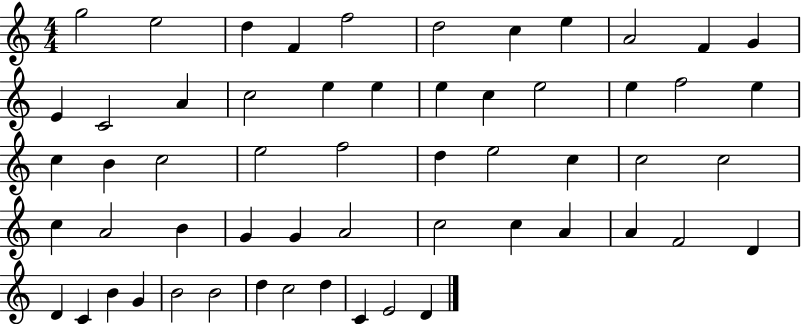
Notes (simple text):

G5/h E5/h D5/q F4/q F5/h D5/h C5/q E5/q A4/h F4/q G4/q E4/q C4/h A4/q C5/h E5/q E5/q E5/q C5/q E5/h E5/q F5/h E5/q C5/q B4/q C5/h E5/h F5/h D5/q E5/h C5/q C5/h C5/h C5/q A4/h B4/q G4/q G4/q A4/h C5/h C5/q A4/q A4/q F4/h D4/q D4/q C4/q B4/q G4/q B4/h B4/h D5/q C5/h D5/q C4/q E4/h D4/q